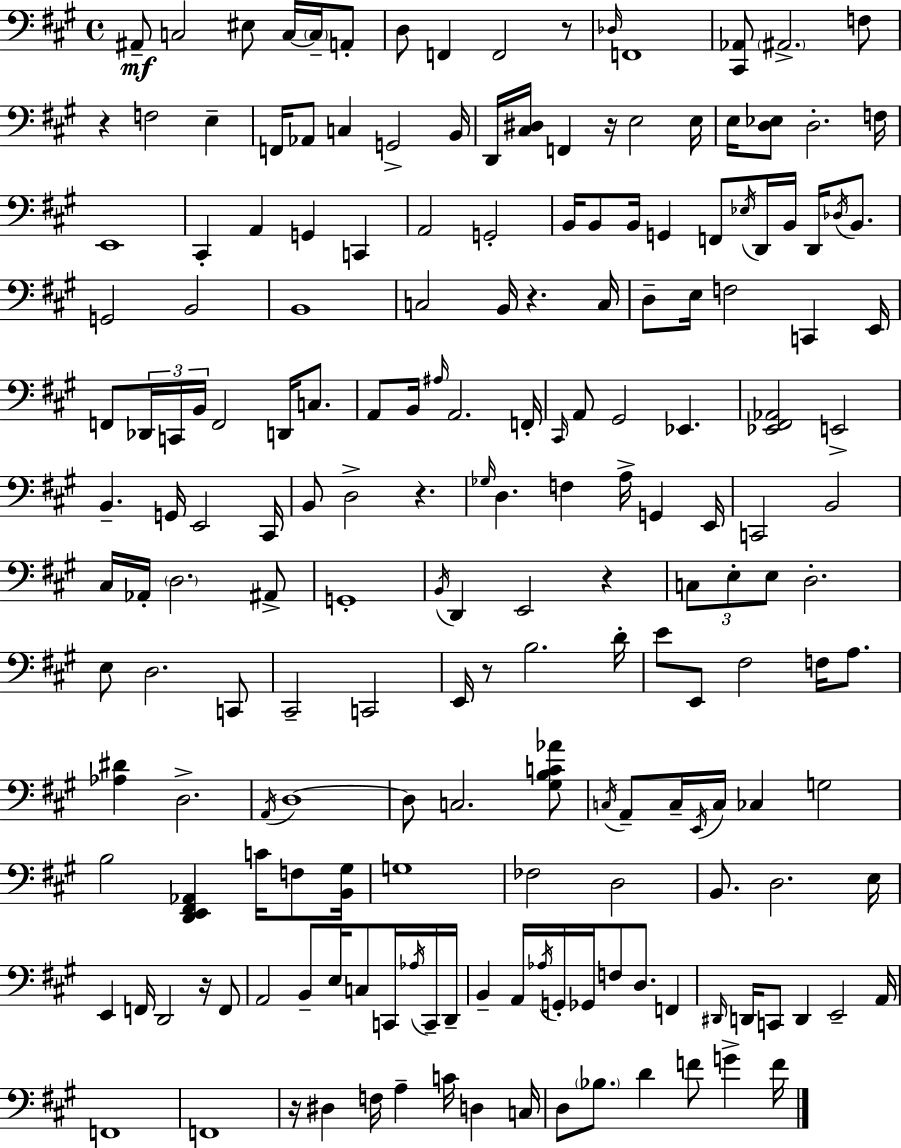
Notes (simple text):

A#2/e C3/h E#3/e C3/s C3/s A2/e D3/e F2/q F2/h R/e {Db3/s} F2/w [C#2,Ab2]/e A#2/h. F3/e R/q F3/h E3/q F2/s Ab2/e C3/q G2/h B2/s D2/s [C#3,D#3]/s F2/q R/s E3/h E3/s E3/s [D3,Eb3]/e D3/h. F3/s E2/w C#2/q A2/q G2/q C2/q A2/h G2/h B2/s B2/e B2/s G2/q F2/e {Eb3/s} D2/s B2/s D2/s {Db3/s} B2/e. G2/h B2/h B2/w C3/h B2/s R/q. C3/s D3/e E3/s F3/h C2/q E2/s F2/e 3(Db2/s C2/s B2/s) F2/h D2/s C3/e. A2/e B2/s {A#3/s} A2/h. F2/s {C#2/s} A2/e G#2/h Eb2/q. [Eb2,F#2,Ab2]/h E2/h B2/q. G2/s E2/h C#2/s B2/e D3/h R/q. {Gb3/s} D3/q. F3/q A3/s G2/q E2/s C2/h B2/h C#3/s Ab2/s D3/h. A#2/e G2/w {B2/s} D2/q E2/h R/q 3(C3/e E3/e E3/e) D3/h. E3/e D3/h. C2/e C#2/h C2/h E2/s R/e B3/h. D4/s E4/e E2/e F#3/h F3/s A3/e. [Ab3,D#4]/q D3/h. {A2/s} D3/w D3/e C3/h. [G#3,B3,C4,Ab4]/e {C3/s} A2/e C3/s {E2/s} C3/s Cb3/q G3/h B3/h [D2,E2,F#2,Ab2]/q C4/s F3/e [B2,G#3]/s G3/w Fb3/h D3/h B2/e. D3/h. E3/s E2/q F2/s D2/h R/s F2/e A2/h B2/e E3/s C3/e C2/s {Ab3/s} C2/s D2/s B2/q A2/s {Ab3/s} G2/s Gb2/s F3/e D3/e. F2/q {D#2/s} D2/s C2/e D2/q E2/h A2/s F2/w F2/w R/s D#3/q F3/s A3/q C4/s D3/q C3/s D3/e Bb3/e. D4/q F4/e G4/q F4/s